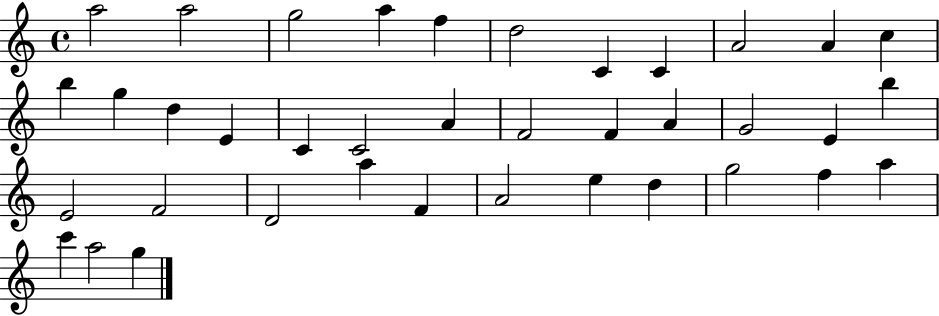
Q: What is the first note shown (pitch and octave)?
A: A5